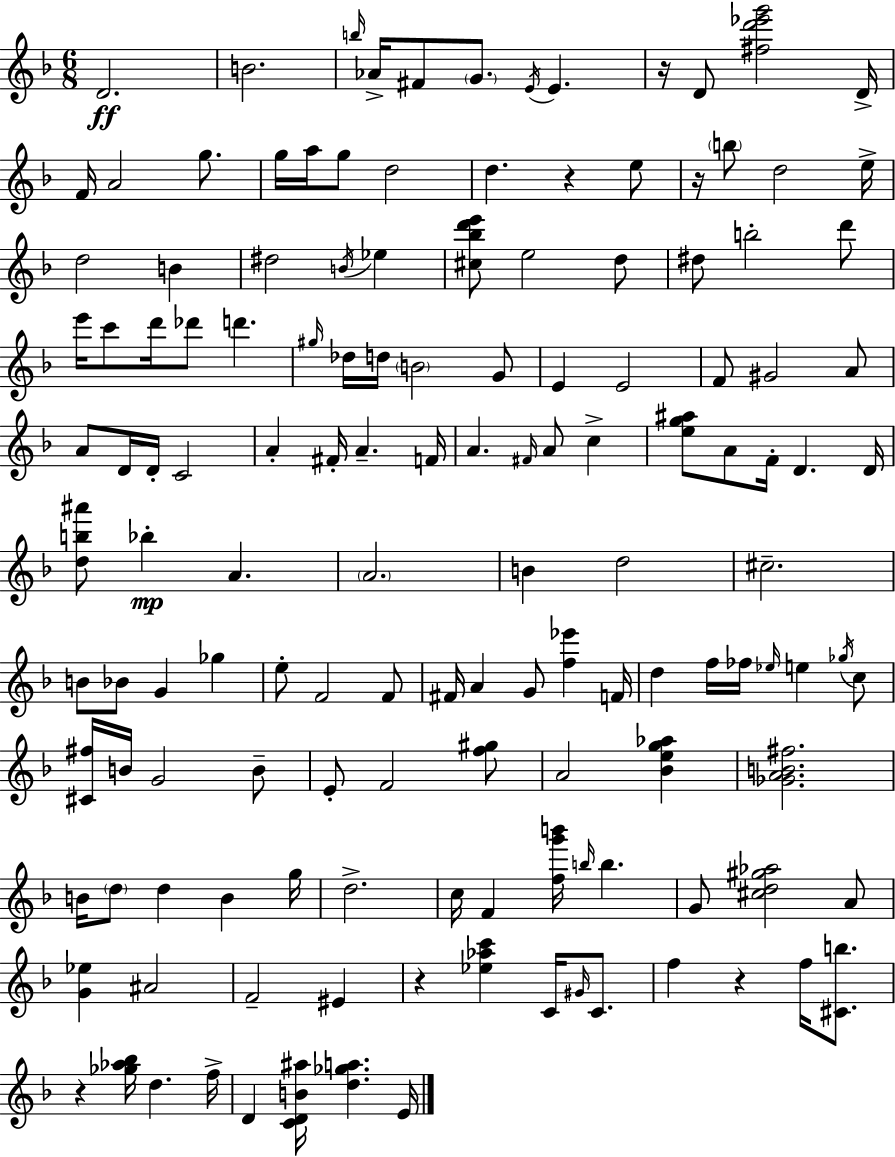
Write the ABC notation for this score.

X:1
T:
M:6/8
L:1/8
K:F
!ff!D6 | =B6 | {=b/2} !accent!_A/2 ^F G3/2 {/E/2} E3 | z/2 D [^fd'_e'g']4 !accent!D/2 |
F/2 A4 g3/2 | g/2 a/2 g d4 | d3 z2 e | z/2 =b d4 !accent!e/2 |
d4 =B2 | ^d4 {/=B/2} _e2 | [^cbd'e'] e4 d | ^d .=b4 =d' |
e'/2 c' d'/2 _d' =d'3 | {^g/2} _d/2 =d/2 =B4 =G | E2 E4 | F ^G4 A |
A D/2 .D/2 C4 | .A2 .^F/2 !tenuto!A3 =F/2 | A3 {^F/2} A !accent!c2 | [eg^a] =A .F/2 D3 D/2 |
[d=b^a'] !mp!._b2 =A3 | A6 | =B2 d4 | !tenuto!^c6 |
=B _B G2 _g2 | .e F4 F | ^F/2 A2 G [=f_e']2 =F/2 | d2 f/2 _f/2 {_e/2} =e2 {/_g/2} c |
[^C^f]/2 =B/2 G4 !tenuto!=B | .E F4 [f^g] | A4 [Beg_a]2 | [_GA=B^f]6 |
=B/2 d d2 =B2 g/2 | !accent!d6 | c/2 F2 [fg'=b']/2 {=b/2} =b3 | G [^cd^g_a]4 =A |
[G_e]2 ^A4 | !tenuto!F4 ^E2 | z2 [_e_ac']2 C/2 {^G/2} C3/2 | f2 z2 f/2 [^C=b]3/2 |
z2 [_g_ab]/2 d3 !accent!f/2 | D2 [CD=B^a]/2 [d_g=a]3 E/2 |]